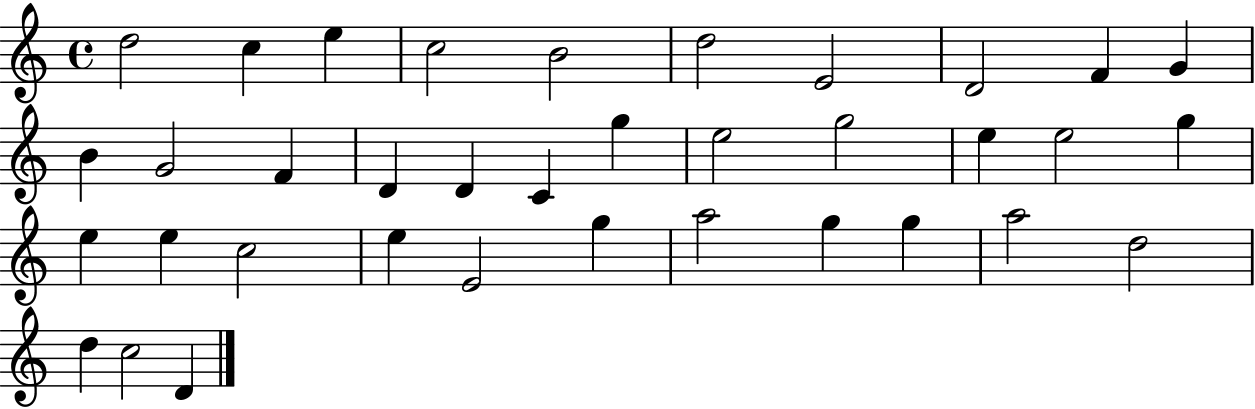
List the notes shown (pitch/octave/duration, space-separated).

D5/h C5/q E5/q C5/h B4/h D5/h E4/h D4/h F4/q G4/q B4/q G4/h F4/q D4/q D4/q C4/q G5/q E5/h G5/h E5/q E5/h G5/q E5/q E5/q C5/h E5/q E4/h G5/q A5/h G5/q G5/q A5/h D5/h D5/q C5/h D4/q